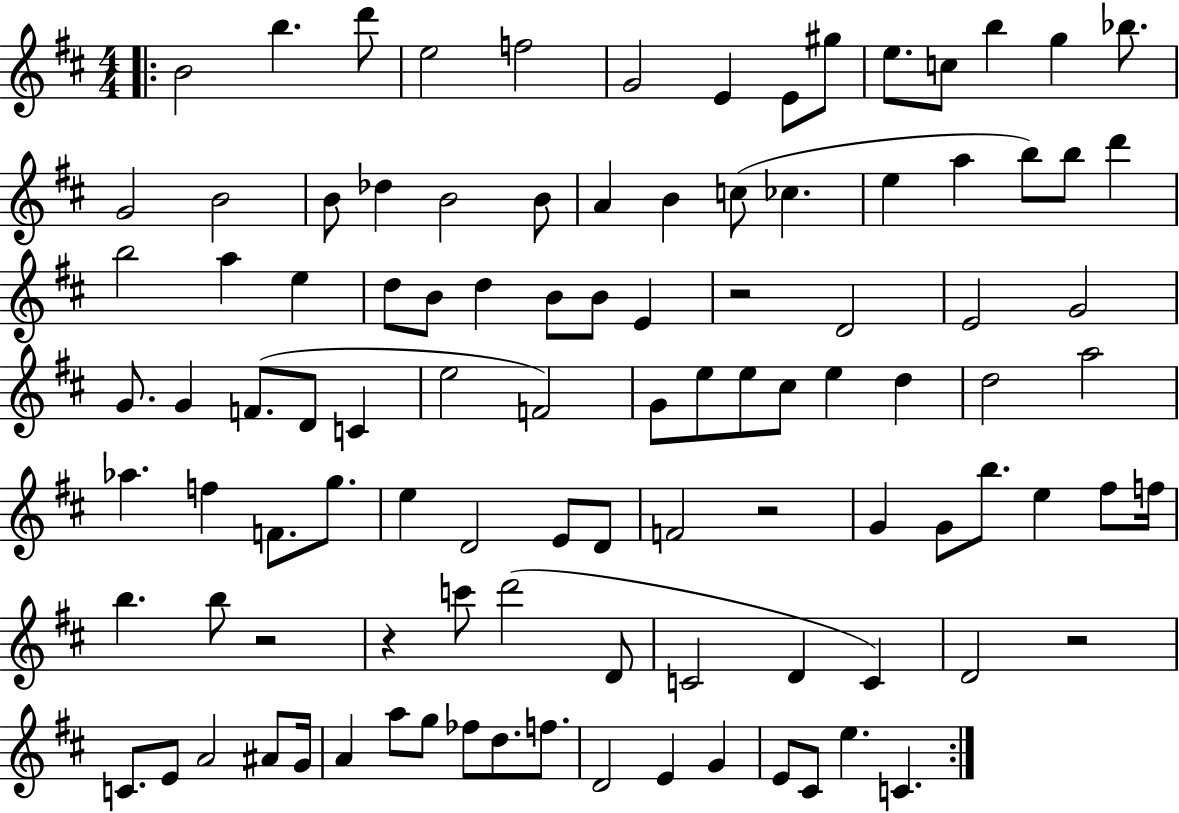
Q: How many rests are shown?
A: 5